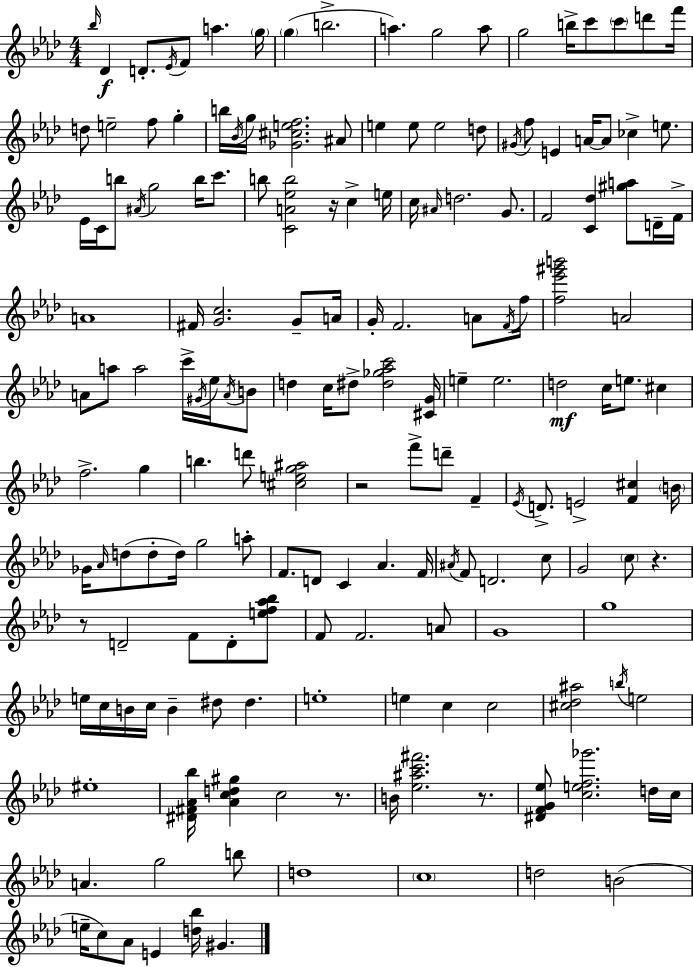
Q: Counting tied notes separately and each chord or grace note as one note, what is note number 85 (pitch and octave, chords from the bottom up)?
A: E5